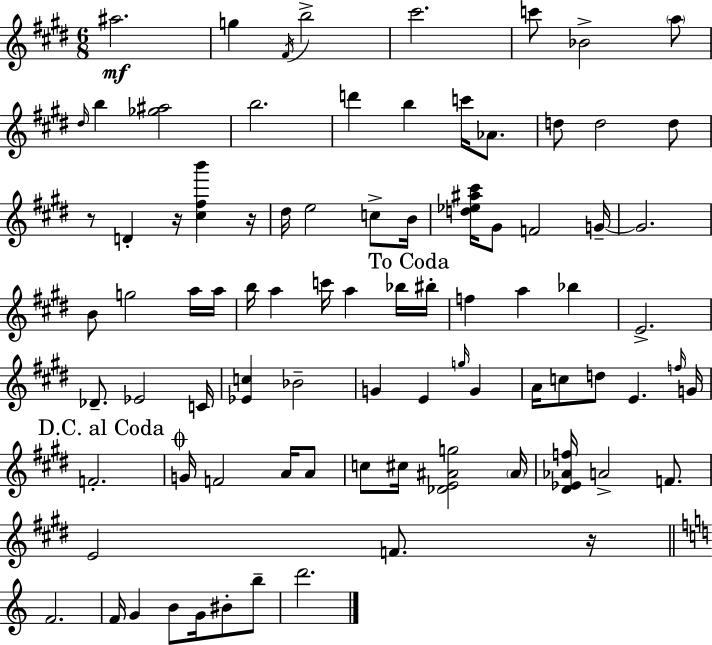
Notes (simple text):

A#5/h. G5/q {F#4/s} B5/h C#6/h. C6/e Bb4/h A5/e {D#5/s} B5/q [Gb5,A#5]/h B5/h. D6/q B5/q C6/s Ab4/e. D5/e D5/h D5/e R/e D4/q R/s [C#5,F#5,B6]/q R/s D#5/s E5/h C5/e B4/s [D5,Eb5,A#5,C#6]/s G#4/e F4/h G4/s G4/h. B4/e G5/h A5/s A5/s B5/s A5/q C6/s A5/q Bb5/s B#5/s F5/q A5/q Bb5/q E4/h. Db4/e. Eb4/h C4/s [Eb4,C5]/q Bb4/h G4/q E4/q {G5/s} G4/q A4/s C5/e D5/e E4/q. {F5/s} G4/s F4/h. G4/s F4/h A4/s A4/e C5/e C#5/s [Db4,E4,A#4,G5]/h A#4/s [D#4,Eb4,Ab4,F5]/s A4/h F4/e. E4/h F4/e. R/s F4/h. F4/s G4/q B4/e G4/s B#4/e B5/e D6/h.